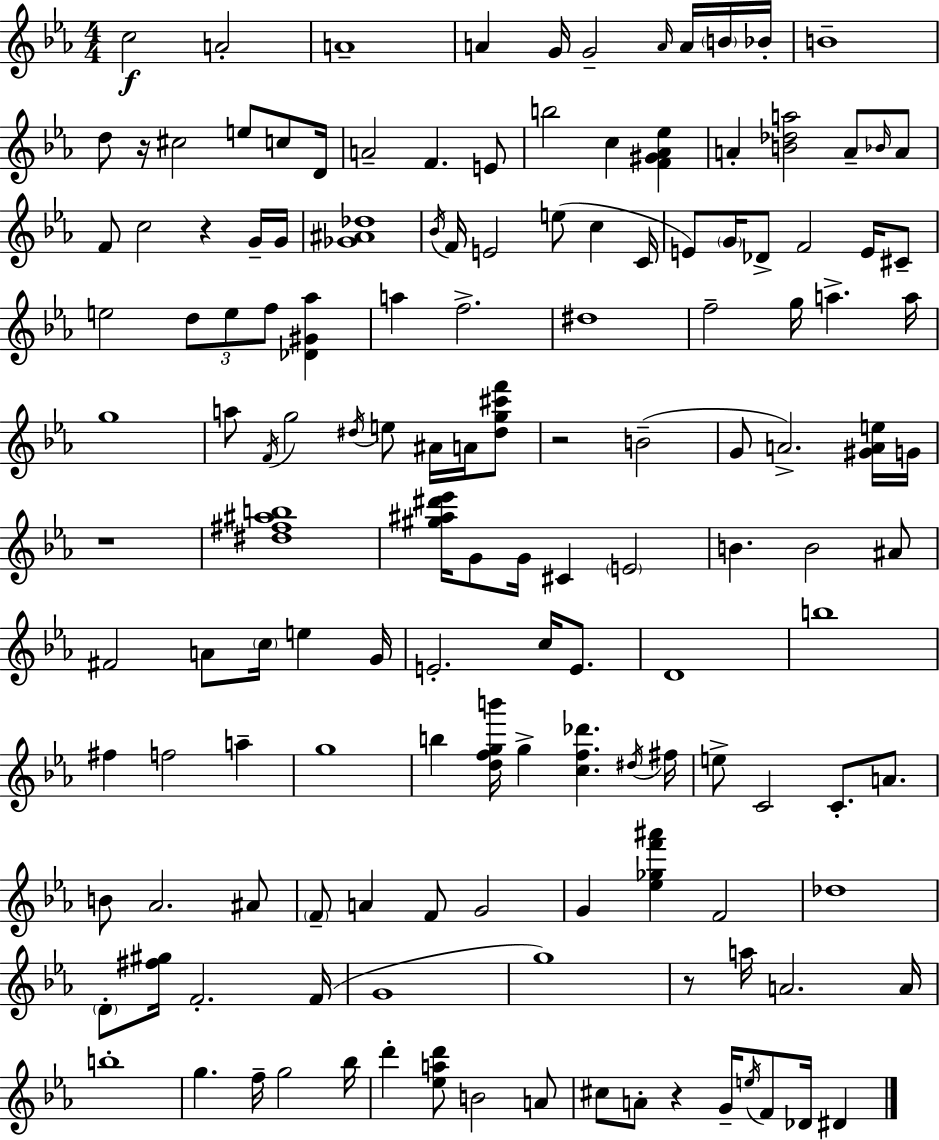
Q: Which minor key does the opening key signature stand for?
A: C minor